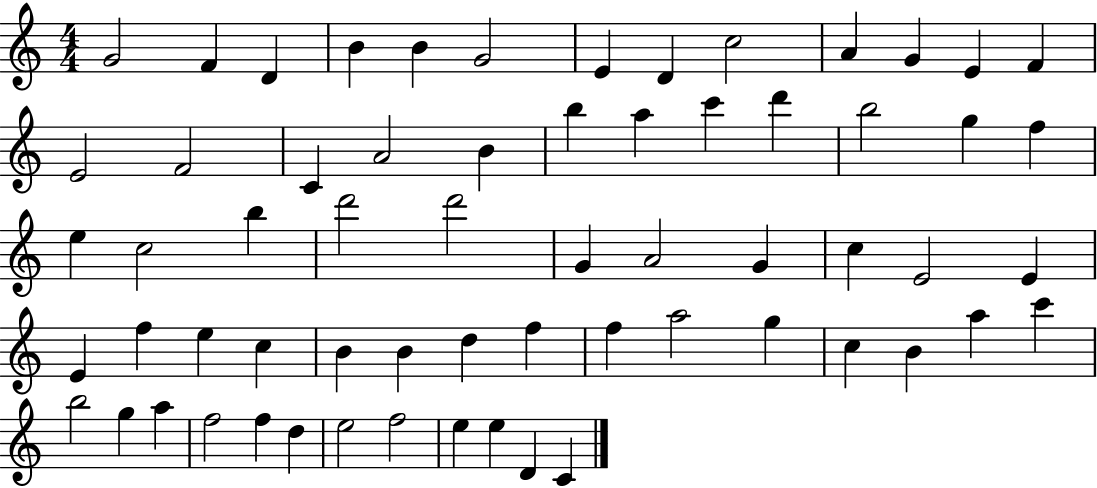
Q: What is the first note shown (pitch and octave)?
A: G4